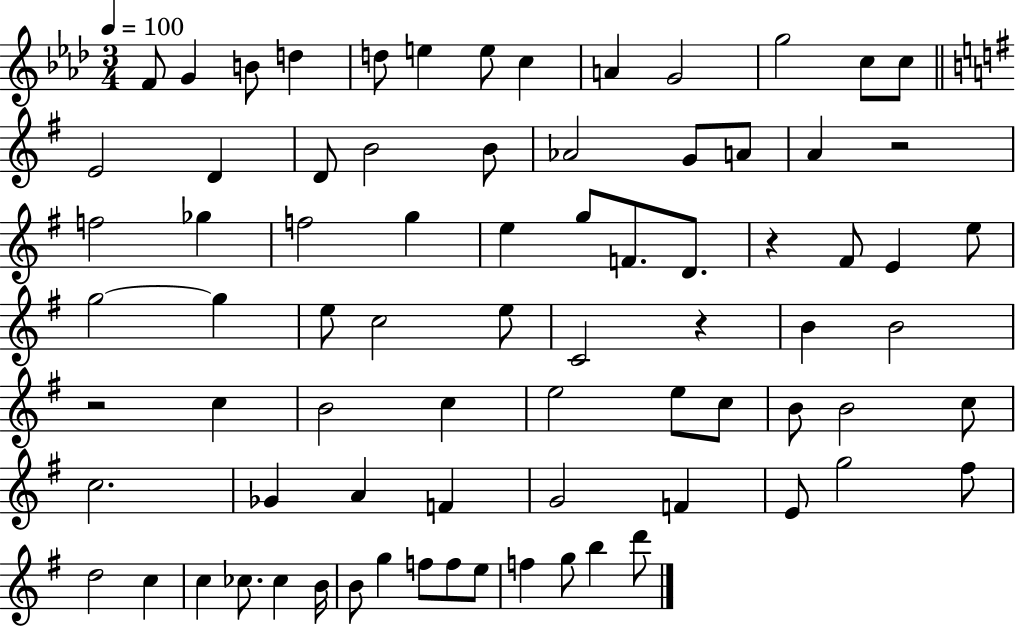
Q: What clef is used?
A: treble